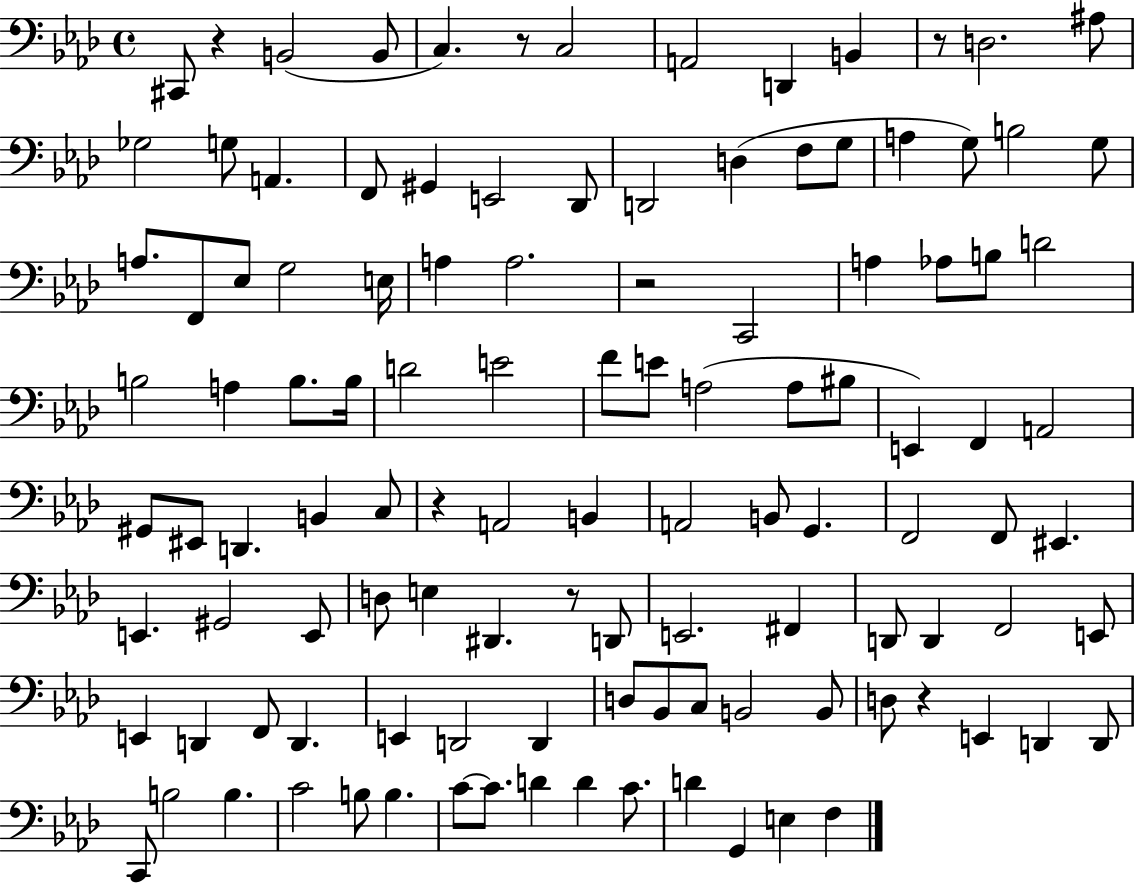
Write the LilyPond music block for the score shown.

{
  \clef bass
  \time 4/4
  \defaultTimeSignature
  \key aes \major
  cis,8 r4 b,2( b,8 | c4.) r8 c2 | a,2 d,4 b,4 | r8 d2. ais8 | \break ges2 g8 a,4. | f,8 gis,4 e,2 des,8 | d,2 d4( f8 g8 | a4 g8) b2 g8 | \break a8. f,8 ees8 g2 e16 | a4 a2. | r2 c,2 | a4 aes8 b8 d'2 | \break b2 a4 b8. b16 | d'2 e'2 | f'8 e'8 a2( a8 bis8 | e,4) f,4 a,2 | \break gis,8 eis,8 d,4. b,4 c8 | r4 a,2 b,4 | a,2 b,8 g,4. | f,2 f,8 eis,4. | \break e,4. gis,2 e,8 | d8 e4 dis,4. r8 d,8 | e,2. fis,4 | d,8 d,4 f,2 e,8 | \break e,4 d,4 f,8 d,4. | e,4 d,2 d,4 | d8 bes,8 c8 b,2 b,8 | d8 r4 e,4 d,4 d,8 | \break c,8 b2 b4. | c'2 b8 b4. | c'8~ c'8. d'4 d'4 c'8. | d'4 g,4 e4 f4 | \break \bar "|."
}